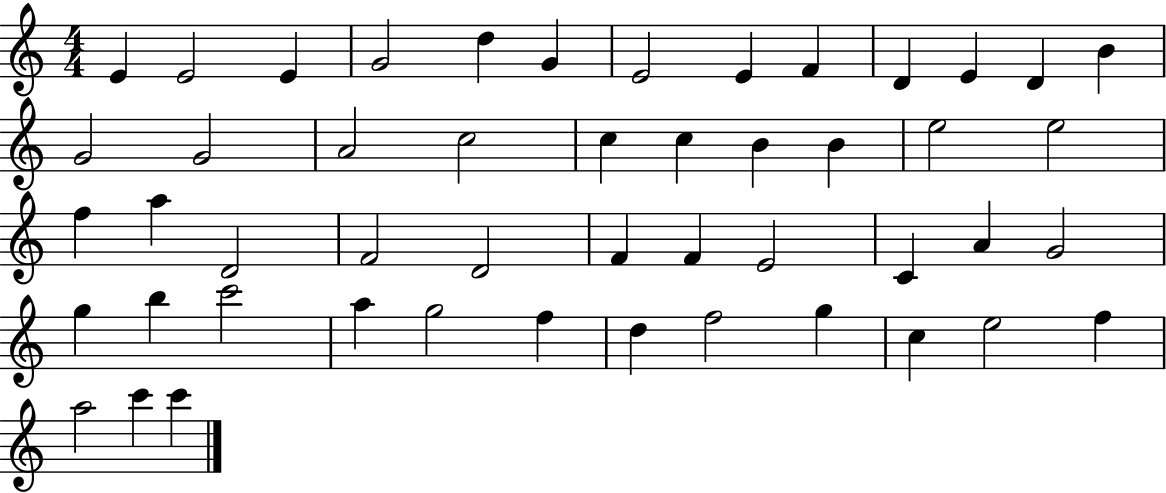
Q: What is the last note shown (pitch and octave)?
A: C6